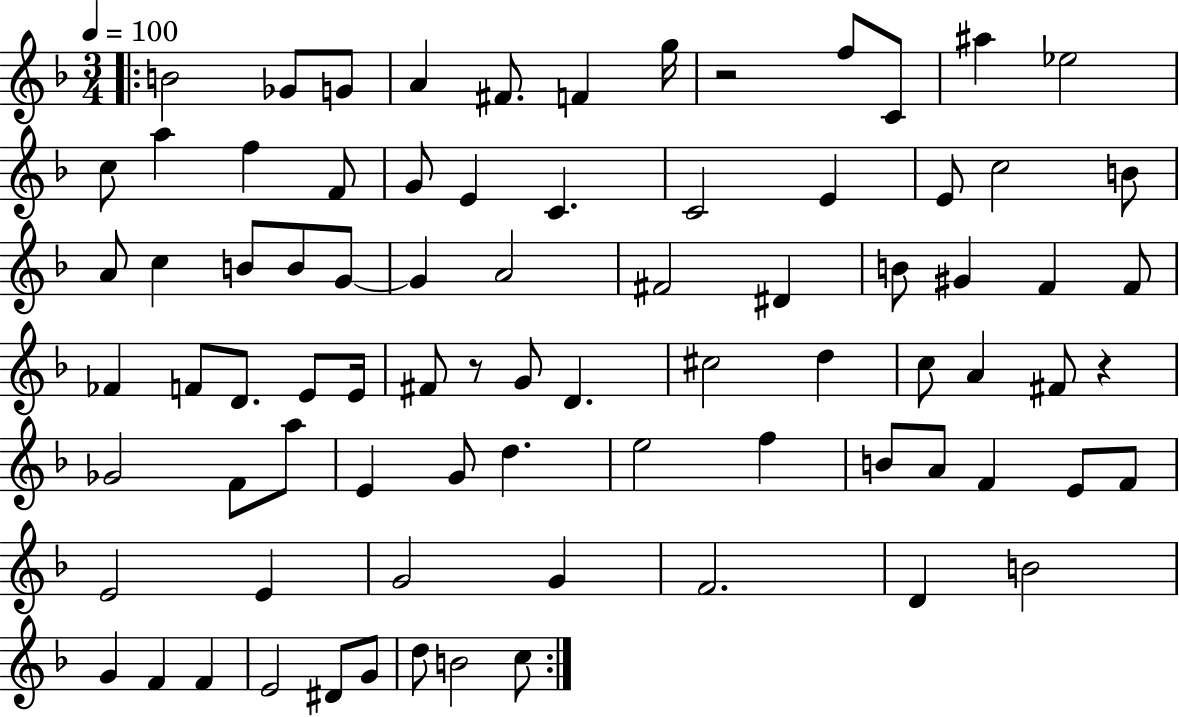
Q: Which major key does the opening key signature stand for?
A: F major